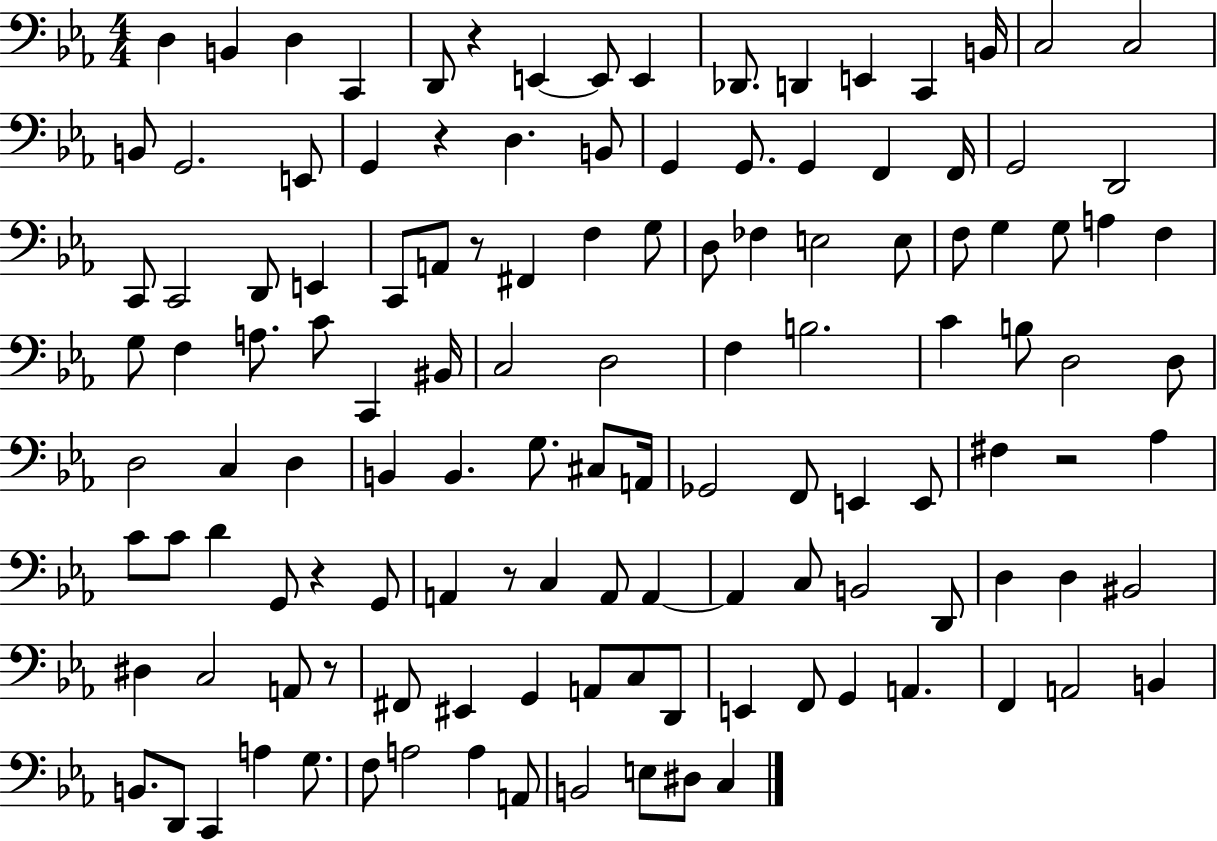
D3/q B2/q D3/q C2/q D2/e R/q E2/q E2/e E2/q Db2/e. D2/q E2/q C2/q B2/s C3/h C3/h B2/e G2/h. E2/e G2/q R/q D3/q. B2/e G2/q G2/e. G2/q F2/q F2/s G2/h D2/h C2/e C2/h D2/e E2/q C2/e A2/e R/e F#2/q F3/q G3/e D3/e Fb3/q E3/h E3/e F3/e G3/q G3/e A3/q F3/q G3/e F3/q A3/e. C4/e C2/q B#2/s C3/h D3/h F3/q B3/h. C4/q B3/e D3/h D3/e D3/h C3/q D3/q B2/q B2/q. G3/e. C#3/e A2/s Gb2/h F2/e E2/q E2/e F#3/q R/h Ab3/q C4/e C4/e D4/q G2/e R/q G2/e A2/q R/e C3/q A2/e A2/q A2/q C3/e B2/h D2/e D3/q D3/q B#2/h D#3/q C3/h A2/e R/e F#2/e E#2/q G2/q A2/e C3/e D2/e E2/q F2/e G2/q A2/q. F2/q A2/h B2/q B2/e. D2/e C2/q A3/q G3/e. F3/e A3/h A3/q A2/e B2/h E3/e D#3/e C3/q